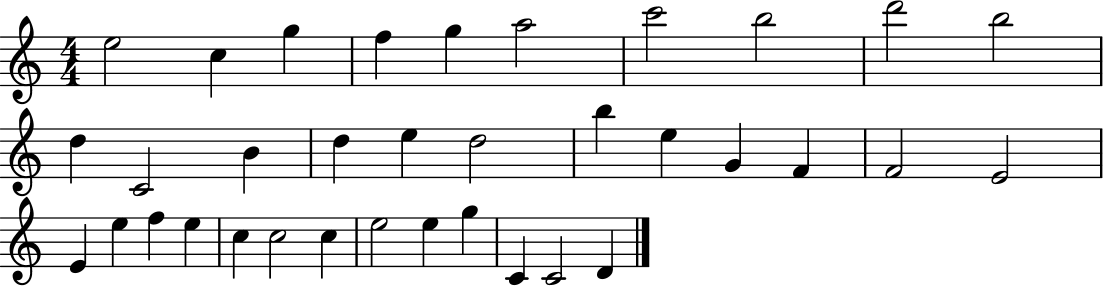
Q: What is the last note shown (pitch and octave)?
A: D4